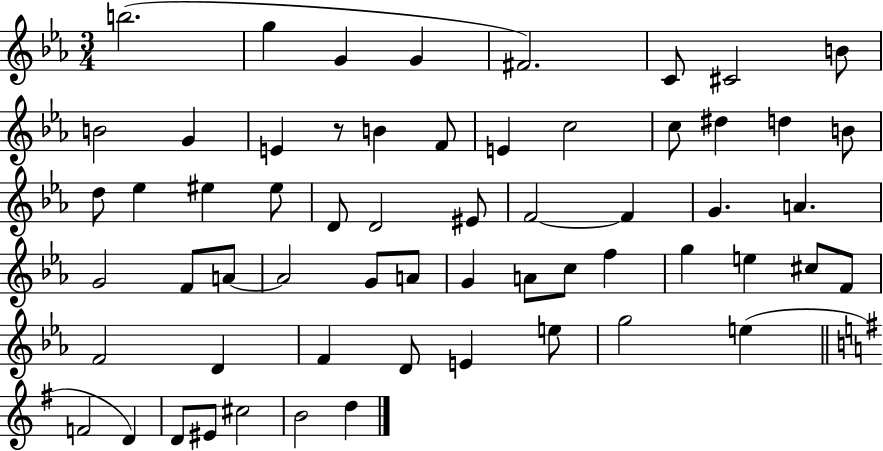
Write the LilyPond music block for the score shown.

{
  \clef treble
  \numericTimeSignature
  \time 3/4
  \key ees \major
  b''2.( | g''4 g'4 g'4 | fis'2.) | c'8 cis'2 b'8 | \break b'2 g'4 | e'4 r8 b'4 f'8 | e'4 c''2 | c''8 dis''4 d''4 b'8 | \break d''8 ees''4 eis''4 eis''8 | d'8 d'2 eis'8 | f'2~ f'4 | g'4. a'4. | \break g'2 f'8 a'8~ | a'2 g'8 a'8 | g'4 a'8 c''8 f''4 | g''4 e''4 cis''8 f'8 | \break f'2 d'4 | f'4 d'8 e'4 e''8 | g''2 e''4( | \bar "||" \break \key g \major f'2 d'4) | d'8 eis'8 cis''2 | b'2 d''4 | \bar "|."
}